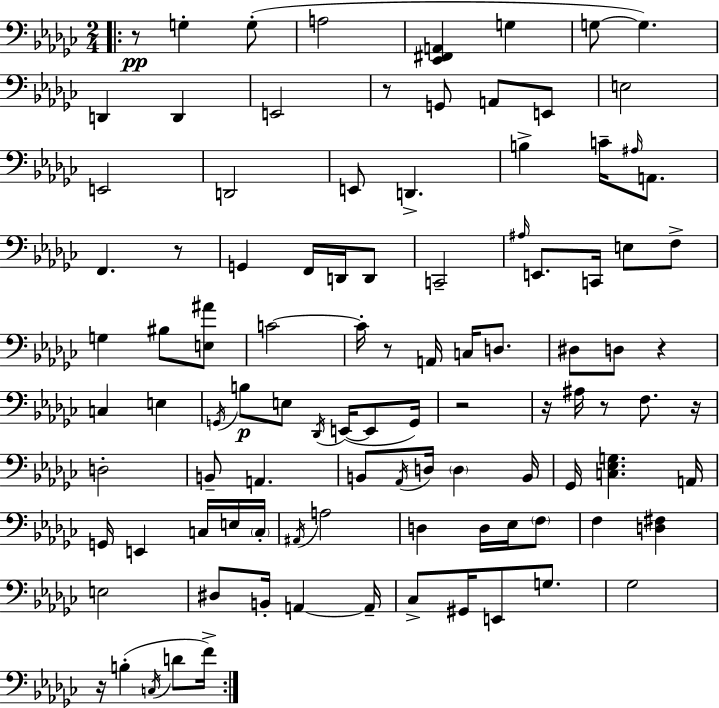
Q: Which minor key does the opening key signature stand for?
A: Eb minor